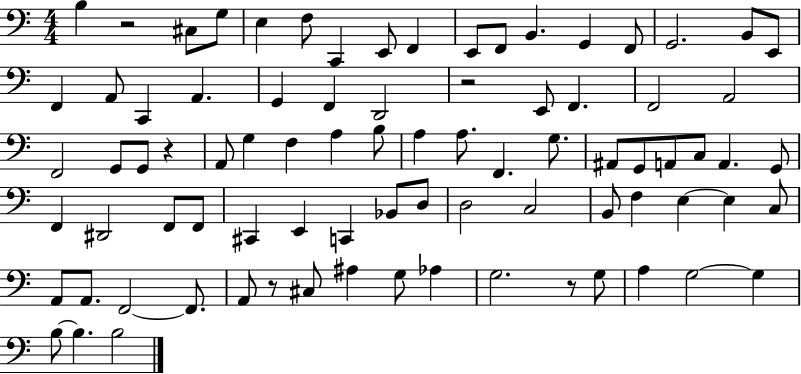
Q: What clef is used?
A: bass